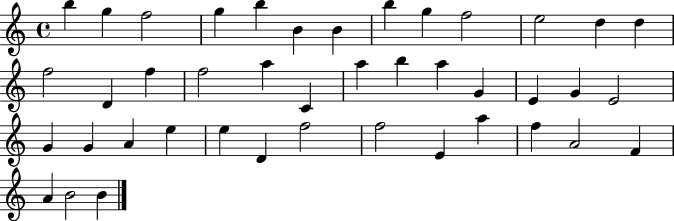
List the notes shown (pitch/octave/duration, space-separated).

B5/q G5/q F5/h G5/q B5/q B4/q B4/q B5/q G5/q F5/h E5/h D5/q D5/q F5/h D4/q F5/q F5/h A5/q C4/q A5/q B5/q A5/q G4/q E4/q G4/q E4/h G4/q G4/q A4/q E5/q E5/q D4/q F5/h F5/h E4/q A5/q F5/q A4/h F4/q A4/q B4/h B4/q